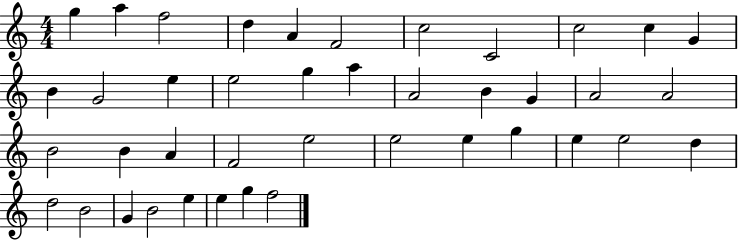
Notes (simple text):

G5/q A5/q F5/h D5/q A4/q F4/h C5/h C4/h C5/h C5/q G4/q B4/q G4/h E5/q E5/h G5/q A5/q A4/h B4/q G4/q A4/h A4/h B4/h B4/q A4/q F4/h E5/h E5/h E5/q G5/q E5/q E5/h D5/q D5/h B4/h G4/q B4/h E5/q E5/q G5/q F5/h